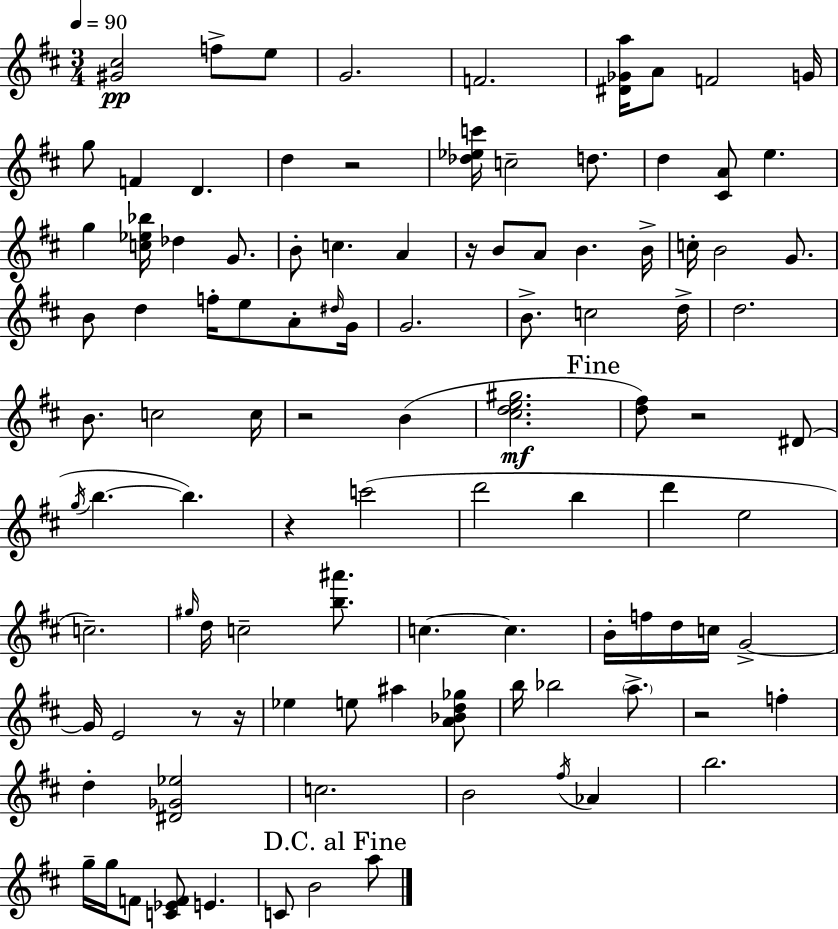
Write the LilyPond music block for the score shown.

{
  \clef treble
  \numericTimeSignature
  \time 3/4
  \key d \major
  \tempo 4 = 90
  <gis' cis''>2\pp f''8-> e''8 | g'2. | f'2. | <dis' ges' a''>16 a'8 f'2 g'16 | \break g''8 f'4 d'4. | d''4 r2 | <des'' ees'' c'''>16 c''2-- d''8. | d''4 <cis' a'>8 e''4. | \break g''4 <c'' ees'' bes''>16 des''4 g'8. | b'8-. c''4. a'4 | r16 b'8 a'8 b'4. b'16-> | c''16-. b'2 g'8. | \break b'8 d''4 f''16-. e''8 a'8-. \grace { dis''16 } g'16 | g'2. | b'8.-> c''2 d''16-> | d''2. | \break b'8. c''2 c''16 | r2 b'4( | <cis'' d'' e'' gis''>2.\mf | \once \override Score.RehearsalMark.break-visibility = #begin-of-line-invisible \once \override Score.RehearsalMark.self-alignment-X = #RIGHT \mark "Fine" <d'' fis''>8) r2 dis'8( | \break \acciaccatura { g''16 } b''4.~ b''4.) | r4 c'''2( | d'''2 b''4 | d'''4 e''2 | \break c''2.--) | \grace { gis''16 } d''16 c''2-- <b'' ais'''>8. | c''4.~ c''4. | b'16-. f''16 d''16 c''16 g'2->~ | \break g'16 e'2 r8 r16 | ees''4 e''8 ais''4 <a' bes' d'' ges''>8 | b''16 bes''2 \parenthesize a''8.-> | r2 f''4-. | \break d''4-. <dis' ges' ees''>2 | c''2. | b'2 \acciaccatura { fis''16 } aes'4 | b''2. | \break g''16-- g''16 f'8 <c' ees' f'>8 e'4. | c'8 b'2 a''8 | \once \override Score.RehearsalMark.break-visibility = #begin-of-line-invisible \once \override Score.RehearsalMark.self-alignment-X = #RIGHT \mark "D.C. al Fine" \bar "|."
}